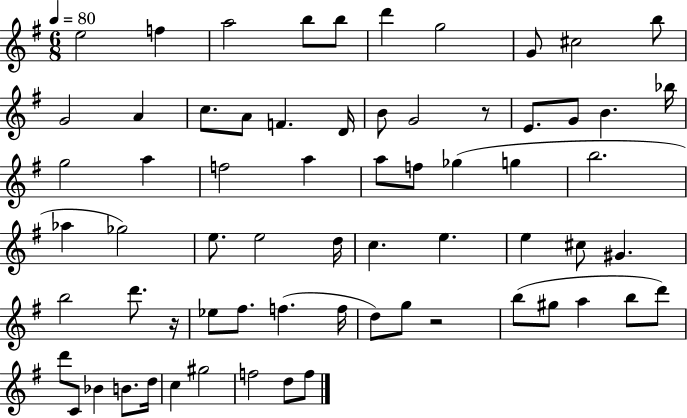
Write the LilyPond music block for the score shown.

{
  \clef treble
  \numericTimeSignature
  \time 6/8
  \key g \major
  \tempo 4 = 80
  e''2 f''4 | a''2 b''8 b''8 | d'''4 g''2 | g'8 cis''2 b''8 | \break g'2 a'4 | c''8. a'8 f'4. d'16 | b'8 g'2 r8 | e'8. g'8 b'4. bes''16 | \break g''2 a''4 | f''2 a''4 | a''8 f''8 ges''4( g''4 | b''2. | \break aes''4 ges''2) | e''8. e''2 d''16 | c''4. e''4. | e''4 cis''8 gis'4. | \break b''2 d'''8. r16 | ees''8 fis''8. f''4.( f''16 | d''8) g''8 r2 | b''8( gis''8 a''4 b''8 d'''8) | \break d'''8 c'8 bes'4 b'8. d''16 | c''4 gis''2 | f''2 d''8 f''8 | \bar "|."
}